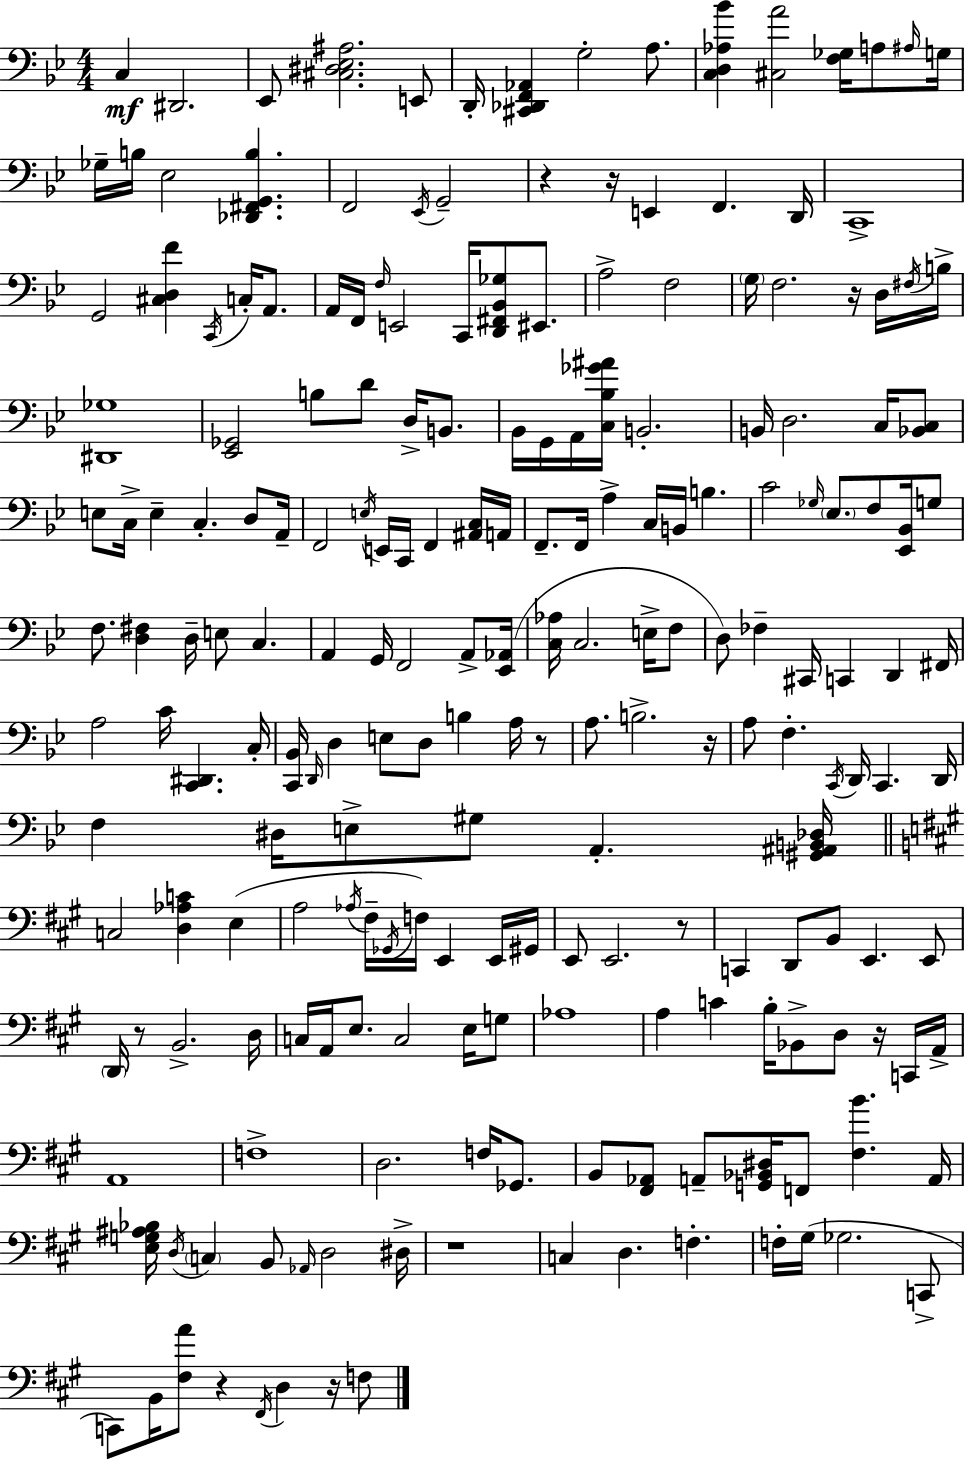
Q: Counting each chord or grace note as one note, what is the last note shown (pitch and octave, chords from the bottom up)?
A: F3